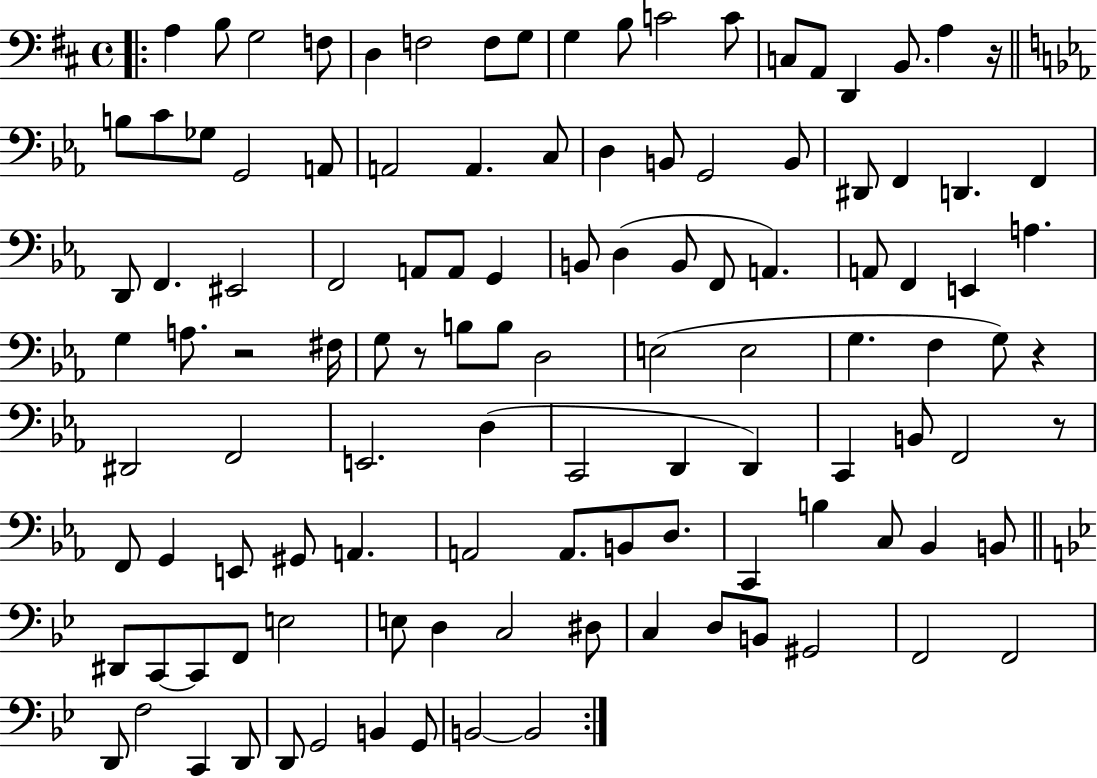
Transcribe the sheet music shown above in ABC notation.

X:1
T:
M:C
L:1/8
K:D clef=bass
|: A,2 B, G,4 =F, | D,2 =F,4 =F, G, | G,2 B, =C4 =C | =C, A,, D,,2 B,,3/2 A,2 z/2 ||
K:Eb clef=bass
=B, C _G, =G,,4 =A,, | =A,,4 =A,,3 C, | D,2 =B,, G,,4 =B,, | ^D,, F,,2 =D,,3 F,,2 |
D,, F,,3 ^E,,4 | F,,4 =A,, =A,, G,,2 | =B,, (D,2 =B,, F,, =A,,3) | =A,, F,,2 =E,,2 =A,3 |
G,2 =A,3/2 z4 ^F,/2 | G, z =B, =B, D,4 | (=E,4 =E,4 | G,3 F,2 G,) z2 |
^D,,4 F,,4 | =E,,6 (D,2 | C,,4 D,,2 D,,2) | C,,2 =B,, F,,4 z |
F,, G,,2 =E,, ^G,, =A,,3 | =A,,4 =A,,3/2 =B,, D,3/2 | C,,2 =B,2 C, _B,,2 =B,, ||
K:Gm clef=bass
^D,, C,,- C,, F,, =E,4 | =E, D,2 C,4 ^D, | C,2 D, =B,, ^G,,4 | F,,4 F,,4 |
D,, F,4 C,,2 D,, | D,, G,,4 =B,,2 G,, | =B,,4- =B,,4 :|